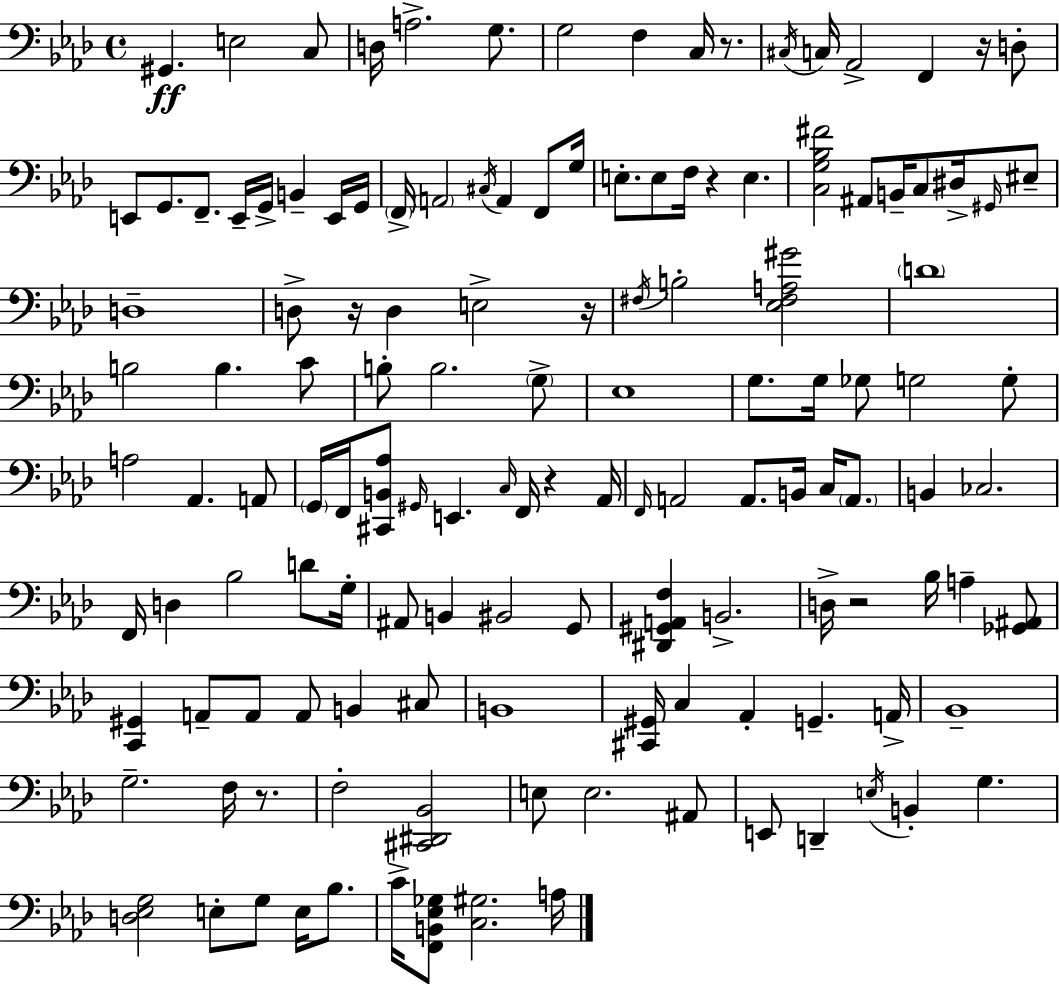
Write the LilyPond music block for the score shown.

{
  \clef bass
  \time 4/4
  \defaultTimeSignature
  \key aes \major
  gis,4.\ff e2 c8 | d16 a2.-> g8. | g2 f4 c16 r8. | \acciaccatura { cis16 } c16 aes,2-> f,4 r16 d8-. | \break e,8 g,8. f,8.-- e,16-- g,16-> b,4-- e,16 g,16 | \parenthesize f,16-> \parenthesize a,2 \acciaccatura { cis16 } a,4 f,8 g16 | e8.-. e8 f16 r4 e4. | <c g bes fis'>2 ais,8 b,16-- c8 dis16-> \grace { gis,16 } eis8-- | \break d1-- | d8-> r16 d4 e2-> r16 | \acciaccatura { fis16 } b2-. <ees fis a gis'>2 | \parenthesize d'1 | \break b2 b4. c'8 | b8-. b2. \parenthesize g8-> | ees1 | g8. g16 ges8 g2 g8-. | \break a2 aes,4. a,8 | \parenthesize g,16 f,16 <cis, b, aes>8 \grace { gis,16 } e,4. \grace { c16 } f,16 r4 aes,16 | \grace { f,16 } a,2 a,8. b,16 c16 \parenthesize a,8. | b,4 ces2. | \break f,16 d4 bes2 d'8 g16-. | ais,8 b,4 bis,2 g,8 | <dis, gis, a, f>4 b,2.-> | d16-> r2 bes16 a4-- <ges, ais,>8 | \break <c, gis,>4 a,8-- a,8 a,8 b,4 cis8 | b,1 | <cis, gis,>16 c4 aes,4-. g,4.-- a,16-> | bes,1-- | \break g2.-- f16 r8. | f2-. <cis, dis, bes,>2 | e8 e2. ais,8 | e,8 d,4-- \acciaccatura { e16 } b,4-. g4. | \break <d ees g>2 e8-. g8 e16 bes8. | c'16-> <f, b, ees ges>8 <c gis>2. a16 | \bar "|."
}